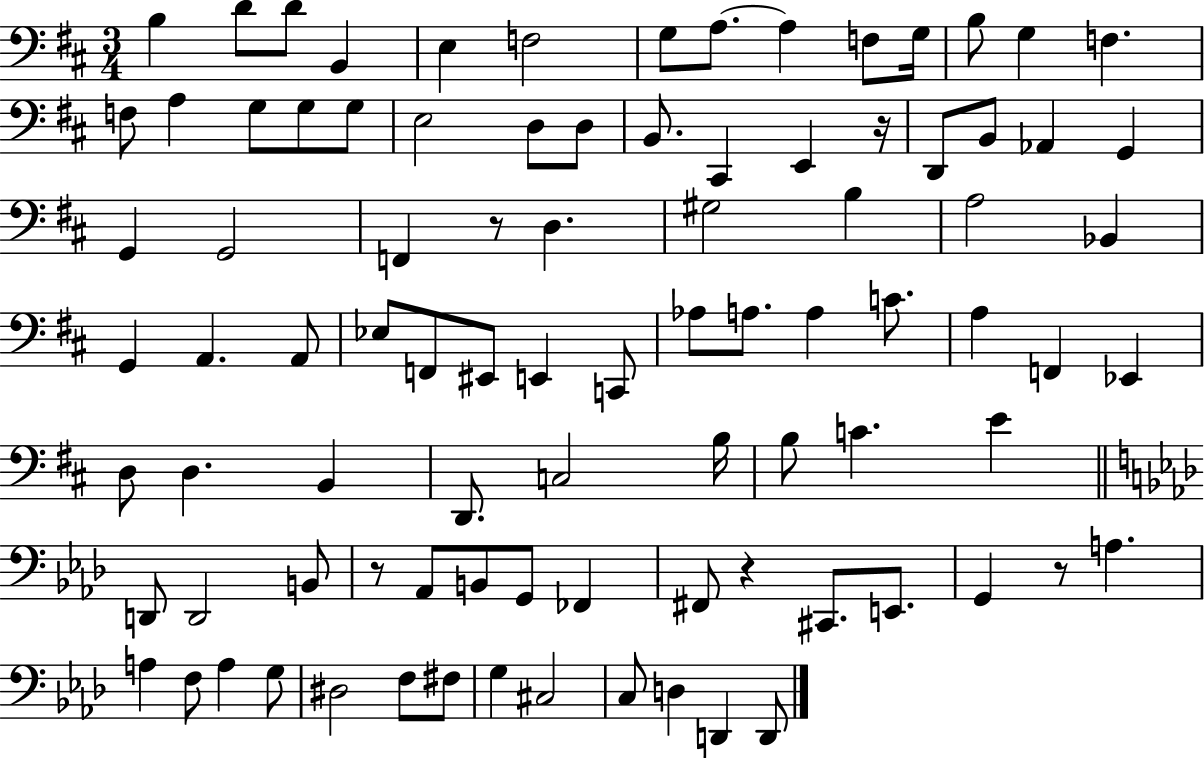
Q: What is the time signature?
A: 3/4